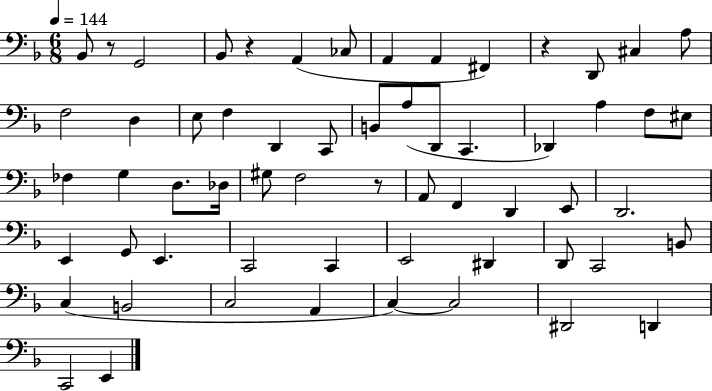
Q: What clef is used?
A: bass